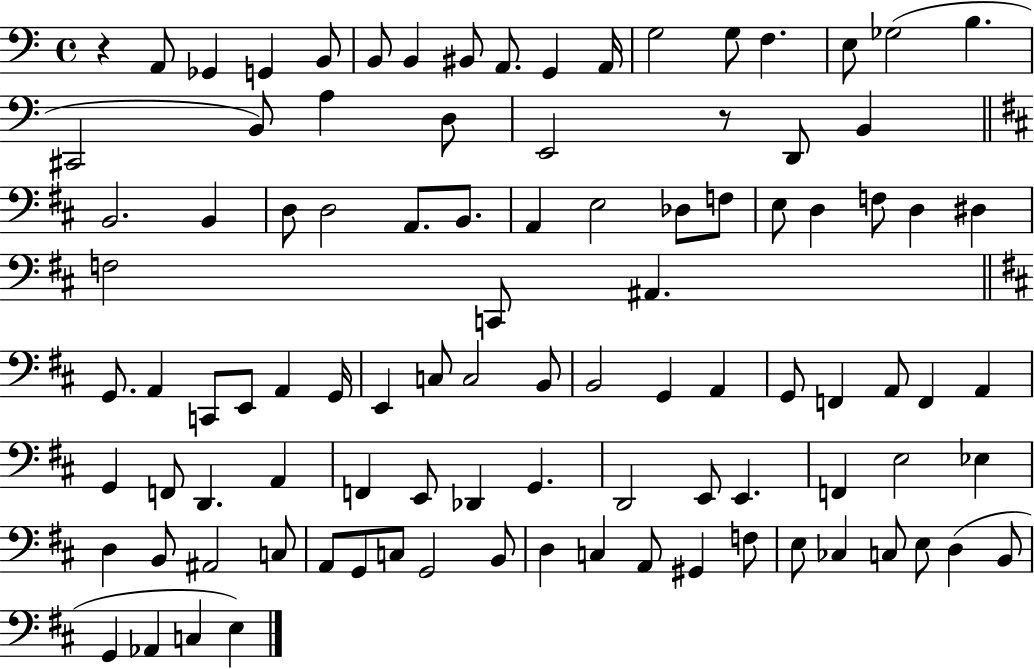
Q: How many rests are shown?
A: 2